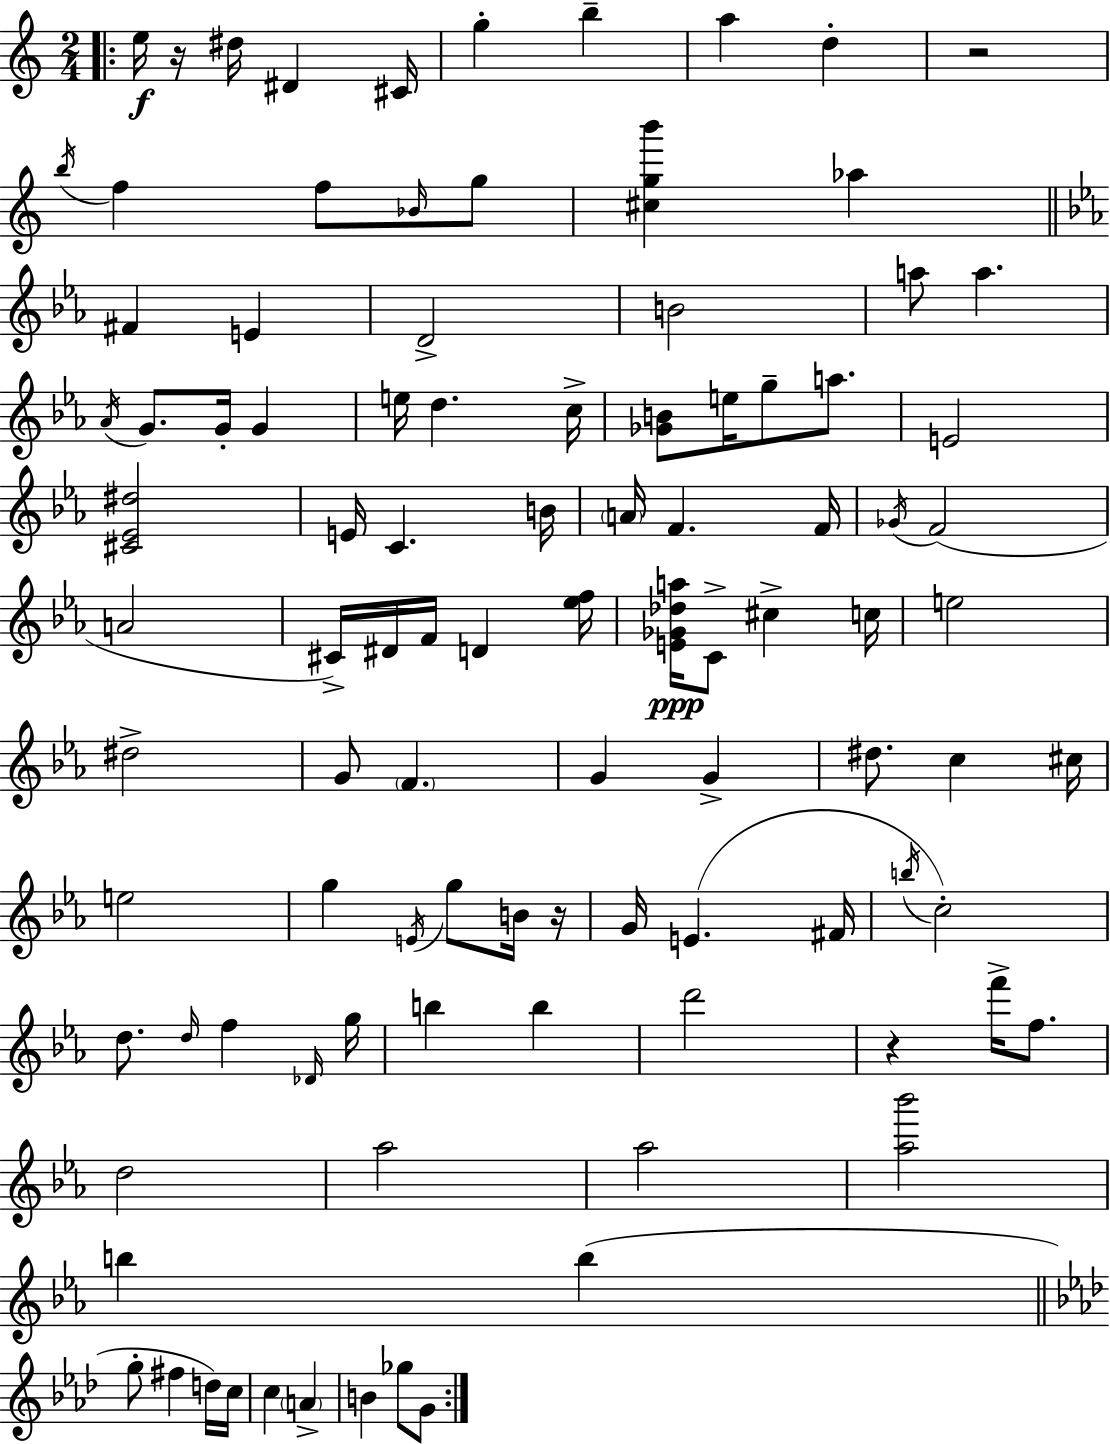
{
  \clef treble
  \numericTimeSignature
  \time 2/4
  \key a \minor
  \repeat volta 2 { \bar ".|:" e''16\f r16 dis''16 dis'4 cis'16 | g''4-. b''4-- | a''4 d''4-. | r2 | \break \acciaccatura { b''16 } f''4 f''8 \grace { bes'16 } g''8 | <cis'' g'' b'''>4 aes''4 | \bar "||" \break \key c \minor fis'4 e'4 | d'2-> | b'2 | a''8 a''4. | \break \acciaccatura { aes'16 } g'8. g'16-. g'4 | e''16 d''4. c''16-> | <ges' b'>8 e''16 g''8-- a''8. | e'2 | \break <cis' ees' dis''>2 | e'16 c'4. b'16 | \parenthesize a'16 f'4. f'16 | \acciaccatura { ges'16 } f'2( | \break a'2 | cis'16->) dis'16 f'16 d'4 <ees'' f''>16 | <e' ges' des'' a''>16\ppp c'8-> cis''4-> c''16 | e''2 | \break dis''2-> | g'8 \parenthesize f'4. | g'4 g'4-> | dis''8. c''4 cis''16 | \break e''2 | g''4 \acciaccatura { e'16 } g''8 b'16 r16 | g'16 e'4.( fis'16 | \acciaccatura { b''16 }) c''2-. | \break d''8. \grace { d''16 } f''4 \grace { des'16 } g''16 | b''4 b''4 | d'''2 | r4 f'''16-> f''8. | \break d''2 | aes''2 | aes''2 | <aes'' bes'''>2 | \break b''4 b''4( | \bar "||" \break \key f \minor g''8-. fis''4 d''16) c''16 | c''4 \parenthesize a'4-> | b'4 ges''8 g'8 | }
}